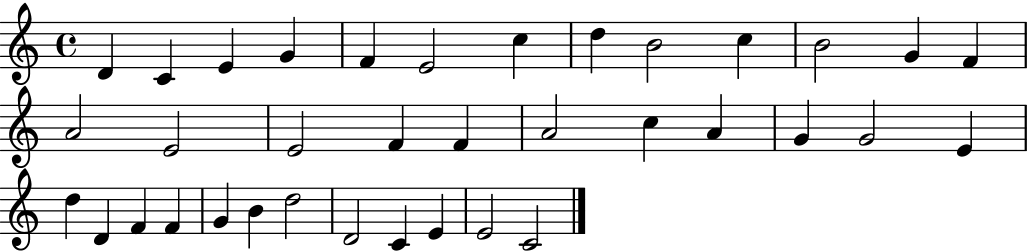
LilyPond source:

{
  \clef treble
  \time 4/4
  \defaultTimeSignature
  \key c \major
  d'4 c'4 e'4 g'4 | f'4 e'2 c''4 | d''4 b'2 c''4 | b'2 g'4 f'4 | \break a'2 e'2 | e'2 f'4 f'4 | a'2 c''4 a'4 | g'4 g'2 e'4 | \break d''4 d'4 f'4 f'4 | g'4 b'4 d''2 | d'2 c'4 e'4 | e'2 c'2 | \break \bar "|."
}